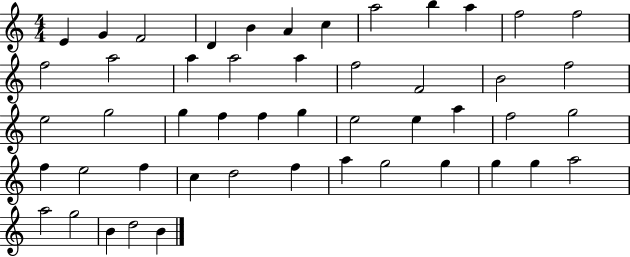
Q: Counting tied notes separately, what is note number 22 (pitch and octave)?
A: E5